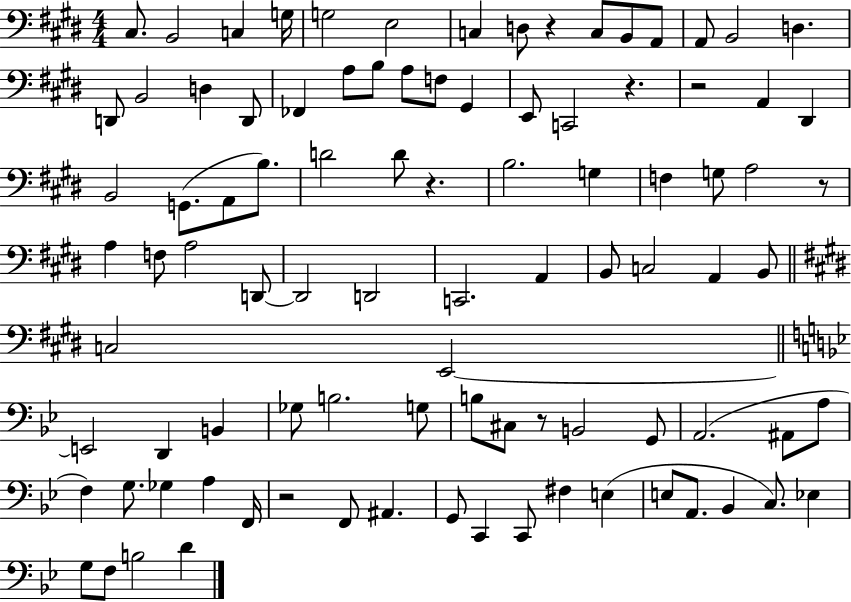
{
  \clef bass
  \numericTimeSignature
  \time 4/4
  \key e \major
  cis8. b,2 c4 g16 | g2 e2 | c4 d8 r4 c8 b,8 a,8 | a,8 b,2 d4. | \break d,8 b,2 d4 d,8 | fes,4 a8 b8 a8 f8 gis,4 | e,8 c,2 r4. | r2 a,4 dis,4 | \break b,2 g,8.( a,8 b8.) | d'2 d'8 r4. | b2. g4 | f4 g8 a2 r8 | \break a4 f8 a2 d,8~ | d,2 d,2 | c,2. a,4 | b,8 c2 a,4 b,8 | \break \bar "||" \break \key e \major c2 e,2~ | \bar "||" \break \key g \minor e,2 d,4 b,4 | ges8 b2. g8 | b8 cis8 r8 b,2 g,8 | a,2.( ais,8 a8 | \break f4) g8. ges4 a4 f,16 | r2 f,8 ais,4. | g,8 c,4 c,8 fis4 e4( | e8 a,8. bes,4 c8.) ees4 | \break g8 f8 b2 d'4 | \bar "|."
}